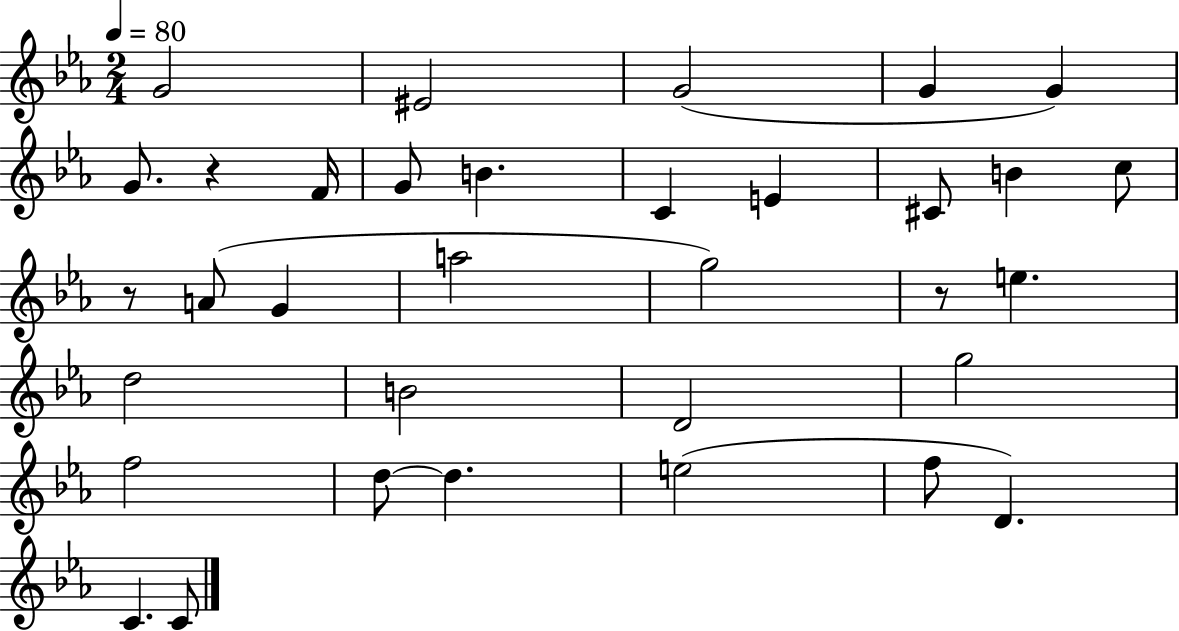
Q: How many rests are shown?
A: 3